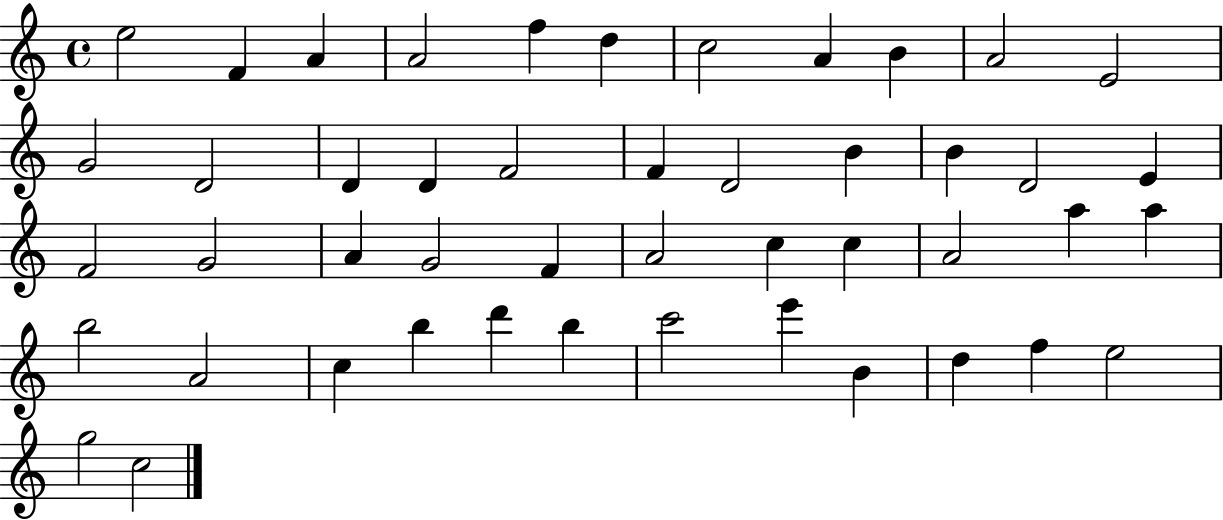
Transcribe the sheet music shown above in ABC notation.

X:1
T:
M:C
L:1/8
K:C
e4 F2 A2 | A4 f2 d2 | c4 A2 B2 | A4 E4 |
G4 D4 | D2 D2 F4 | F2 D4 B2 | B2 D4 E2 |
F4 G4 | A2 G4 F2 | A4 c2 c2 | A4 a2 a2 |
b4 A4 | c2 b2 d'2 b2 | c'4 e'2 B2 | d2 f2 e4 |
g4 c4 |]